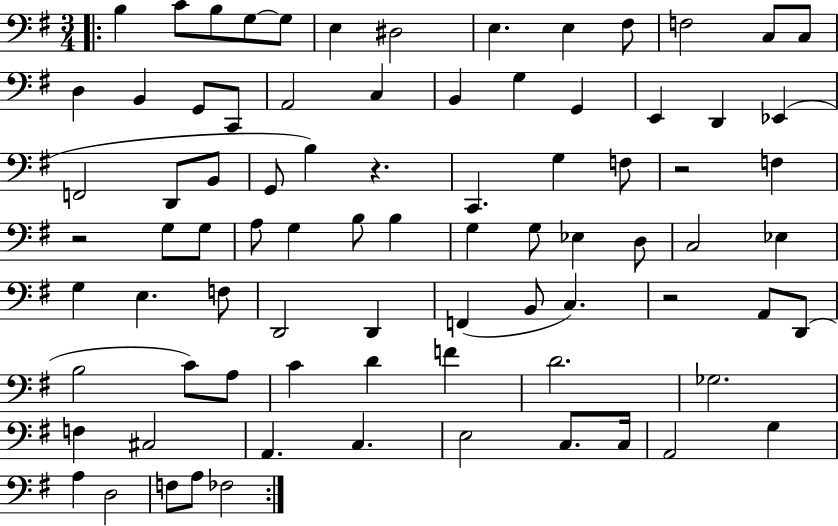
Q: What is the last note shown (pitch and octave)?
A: Fb3